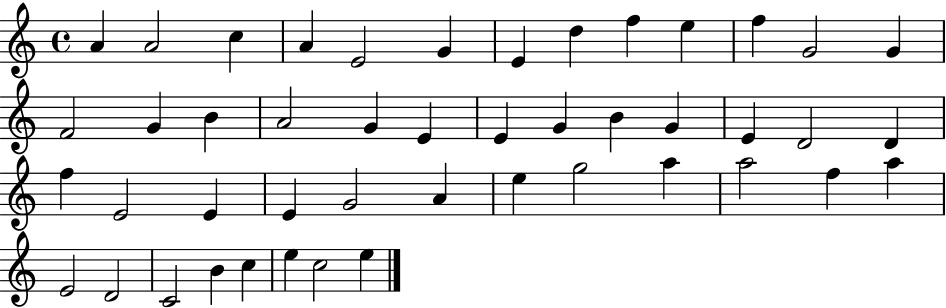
{
  \clef treble
  \time 4/4
  \defaultTimeSignature
  \key c \major
  a'4 a'2 c''4 | a'4 e'2 g'4 | e'4 d''4 f''4 e''4 | f''4 g'2 g'4 | \break f'2 g'4 b'4 | a'2 g'4 e'4 | e'4 g'4 b'4 g'4 | e'4 d'2 d'4 | \break f''4 e'2 e'4 | e'4 g'2 a'4 | e''4 g''2 a''4 | a''2 f''4 a''4 | \break e'2 d'2 | c'2 b'4 c''4 | e''4 c''2 e''4 | \bar "|."
}